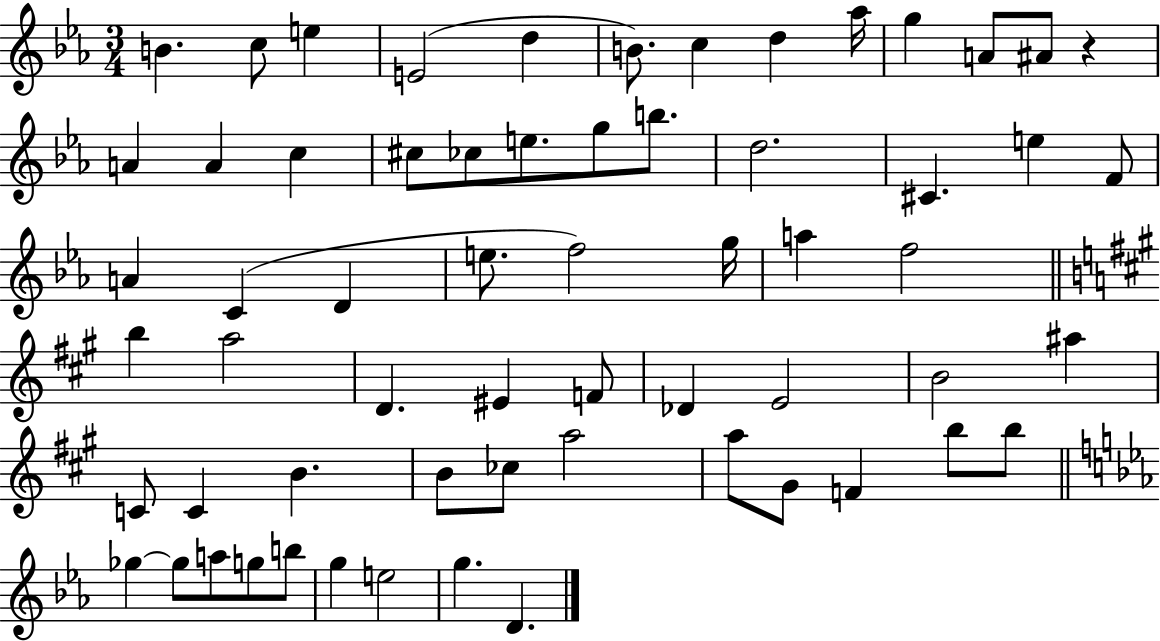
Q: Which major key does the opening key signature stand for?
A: Eb major